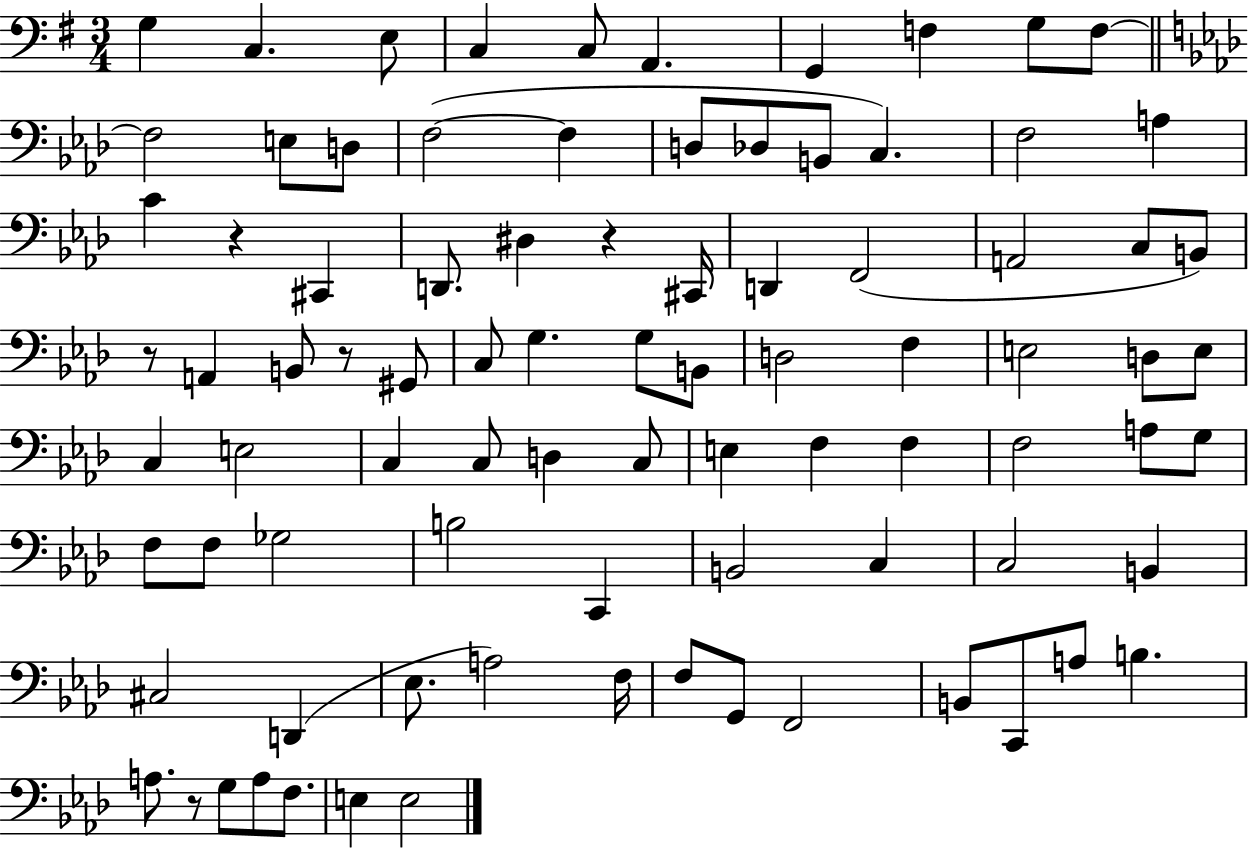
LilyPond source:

{
  \clef bass
  \numericTimeSignature
  \time 3/4
  \key g \major
  g4 c4. e8 | c4 c8 a,4. | g,4 f4 g8 f8~ | \bar "||" \break \key aes \major f2 e8 d8 | f2~( f4 | d8 des8 b,8 c4.) | f2 a4 | \break c'4 r4 cis,4 | d,8. dis4 r4 cis,16 | d,4 f,2( | a,2 c8 b,8) | \break r8 a,4 b,8 r8 gis,8 | c8 g4. g8 b,8 | d2 f4 | e2 d8 e8 | \break c4 e2 | c4 c8 d4 c8 | e4 f4 f4 | f2 a8 g8 | \break f8 f8 ges2 | b2 c,4 | b,2 c4 | c2 b,4 | \break cis2 d,4( | ees8. a2) f16 | f8 g,8 f,2 | b,8 c,8 a8 b4. | \break a8. r8 g8 a8 f8. | e4 e2 | \bar "|."
}